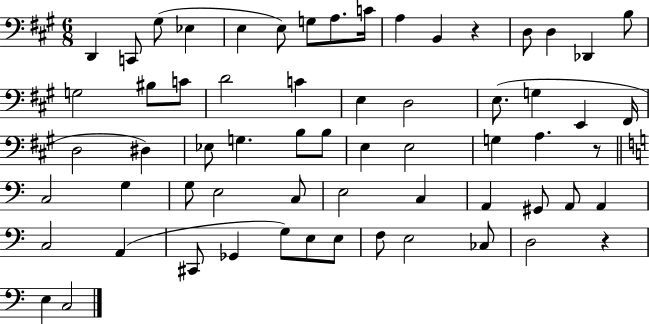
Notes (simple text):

D2/q C2/e G#3/e Eb3/q E3/q E3/e G3/e A3/e. C4/s A3/q B2/q R/q D3/e D3/q Db2/q B3/e G3/h B#3/e C4/e D4/h C4/q E3/q D3/h E3/e. G3/q E2/q F#2/s D3/h D#3/q Eb3/e G3/q. B3/e B3/e E3/q E3/h G3/q A3/q. R/e C3/h G3/q G3/e E3/h C3/e E3/h C3/q A2/q G#2/e A2/e A2/q C3/h A2/q C#2/e Gb2/q G3/e E3/e E3/e F3/e E3/h Cb3/e D3/h R/q E3/q C3/h